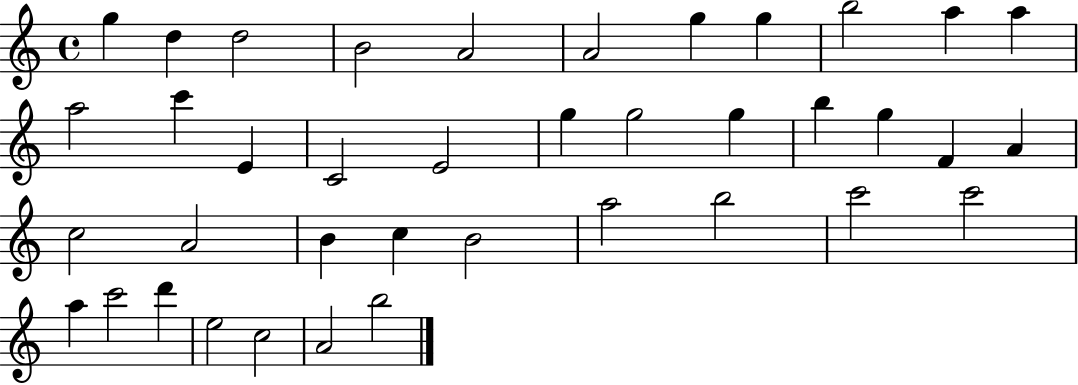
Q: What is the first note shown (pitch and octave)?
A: G5